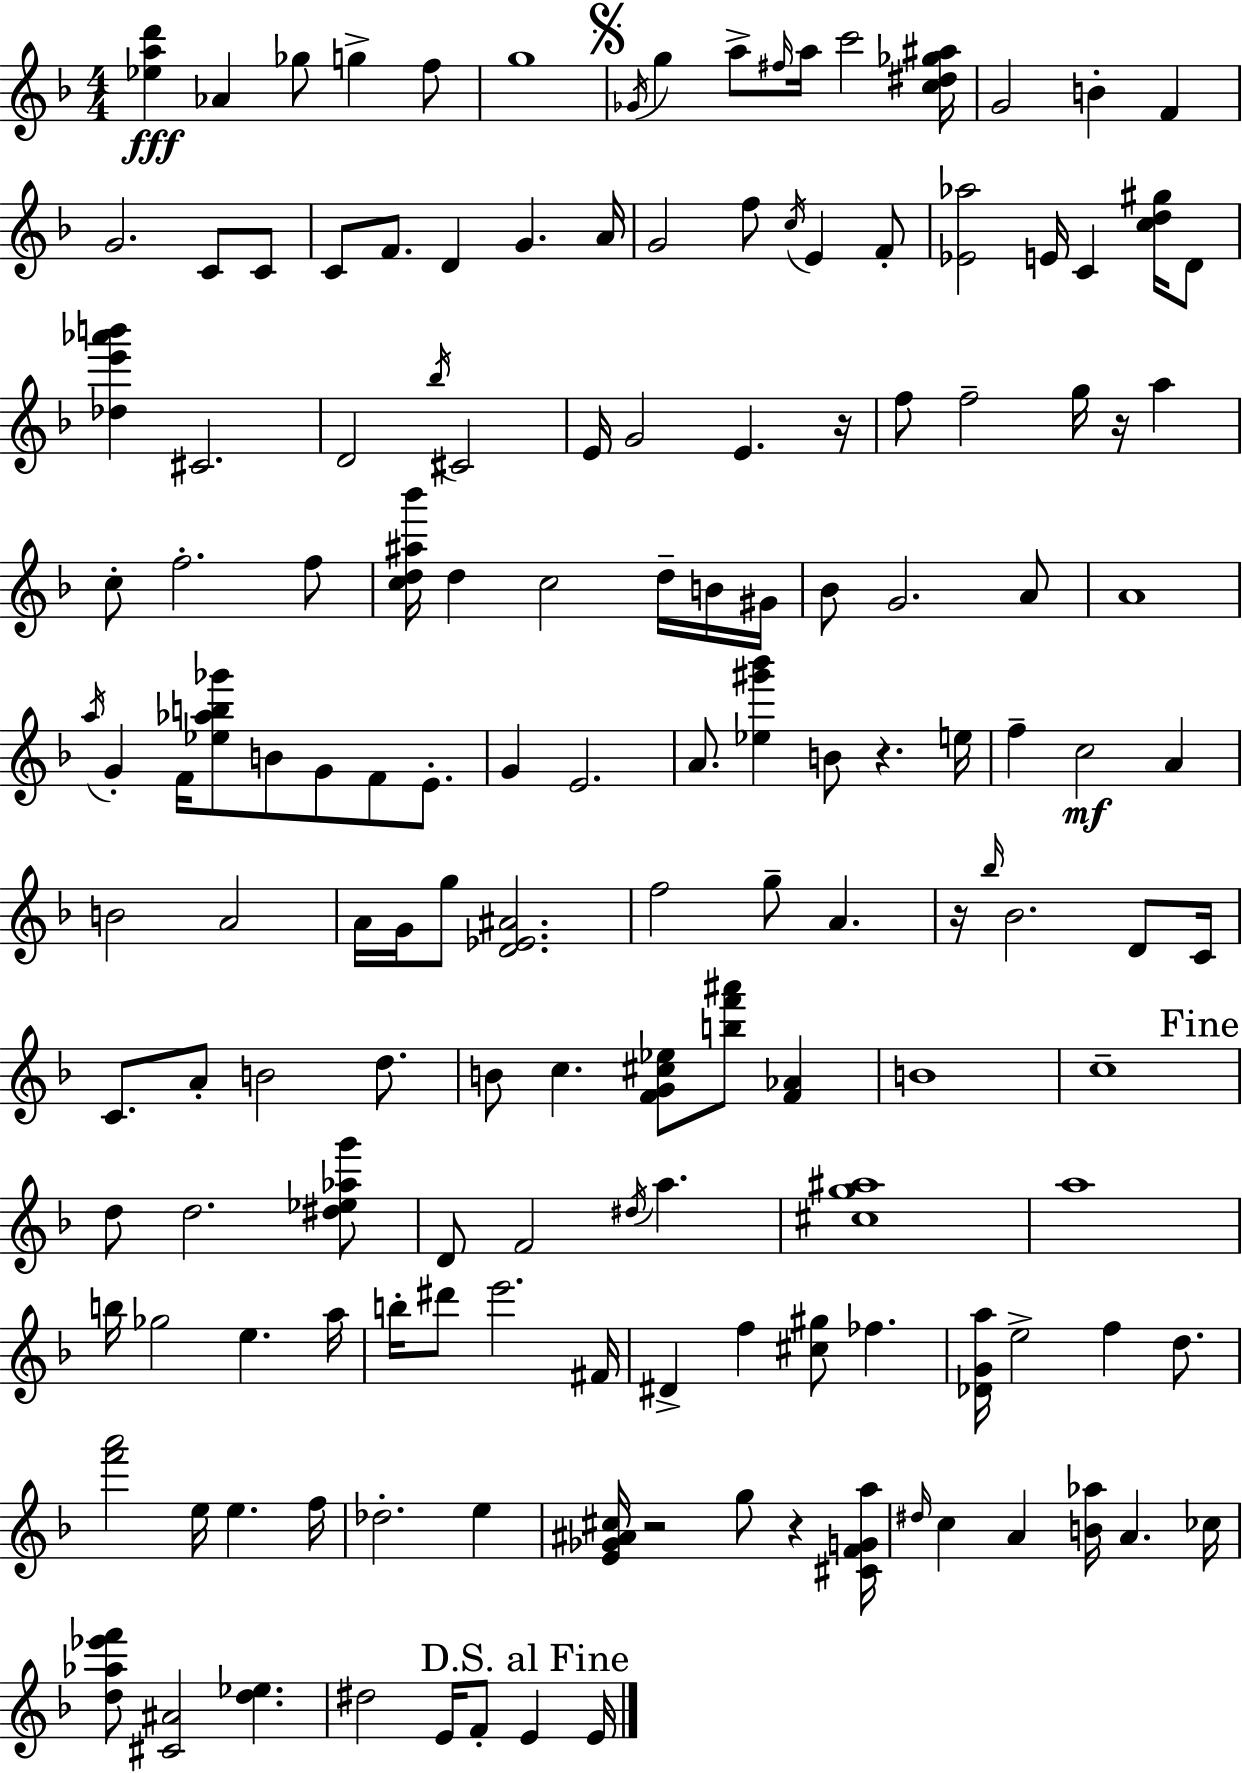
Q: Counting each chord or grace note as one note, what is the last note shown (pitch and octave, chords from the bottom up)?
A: E4